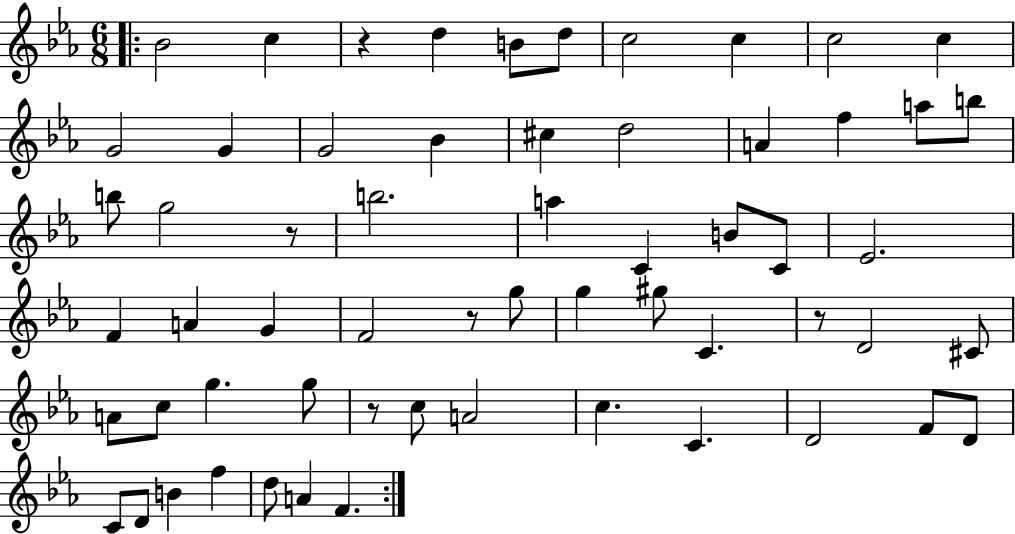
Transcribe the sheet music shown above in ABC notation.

X:1
T:
M:6/8
L:1/8
K:Eb
|: B4 c2 | z2 d2 =B d | c4 c2 | c4 c2 |
G4 G2 | G4 B2 | ^c2 d4 | =A2 f2 =a =b |
=b g4 z | =b6 | =a2 C2 =B C | E6 |
F2 =A2 G2 | F4 z g | g2 ^g C3 | z D4 ^C |
=A c g3 g | z c =A4 | c3 C3 | D4 F D |
C D =B2 f2 | d =A2 F3 :|